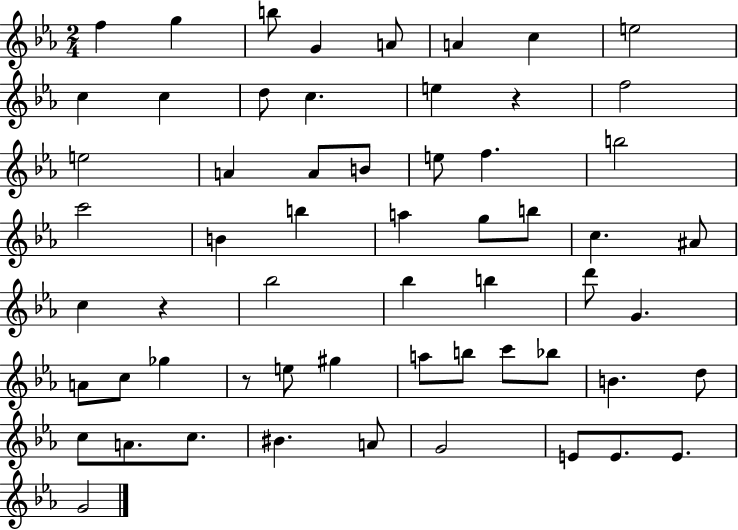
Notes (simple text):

F5/q G5/q B5/e G4/q A4/e A4/q C5/q E5/h C5/q C5/q D5/e C5/q. E5/q R/q F5/h E5/h A4/q A4/e B4/e E5/e F5/q. B5/h C6/h B4/q B5/q A5/q G5/e B5/e C5/q. A#4/e C5/q R/q Bb5/h Bb5/q B5/q D6/e G4/q. A4/e C5/e Gb5/q R/e E5/e G#5/q A5/e B5/e C6/e Bb5/e B4/q. D5/e C5/e A4/e. C5/e. B#4/q. A4/e G4/h E4/e E4/e. E4/e. G4/h